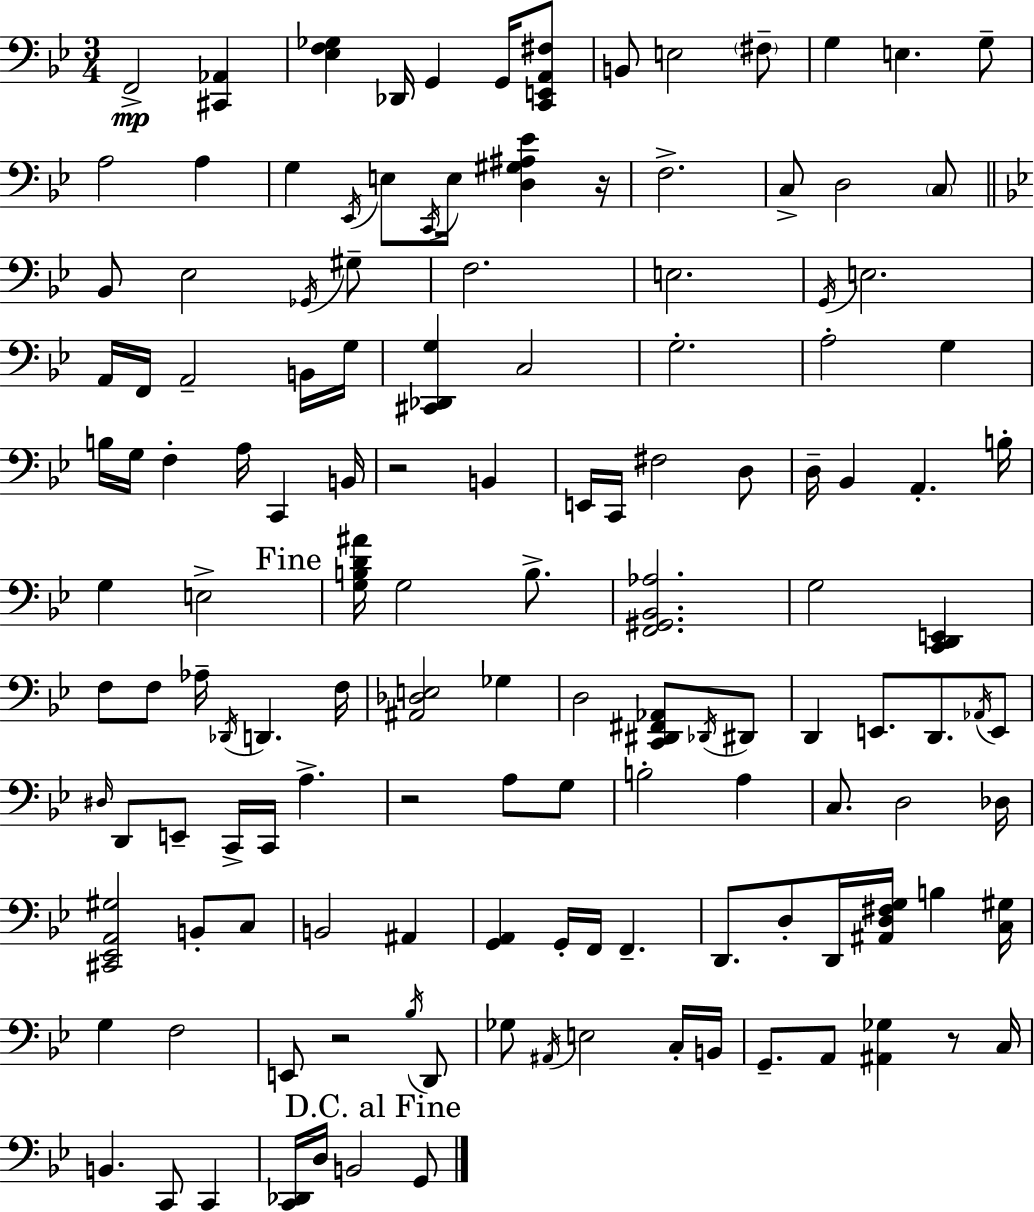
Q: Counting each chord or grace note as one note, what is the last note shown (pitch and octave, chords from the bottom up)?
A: G2